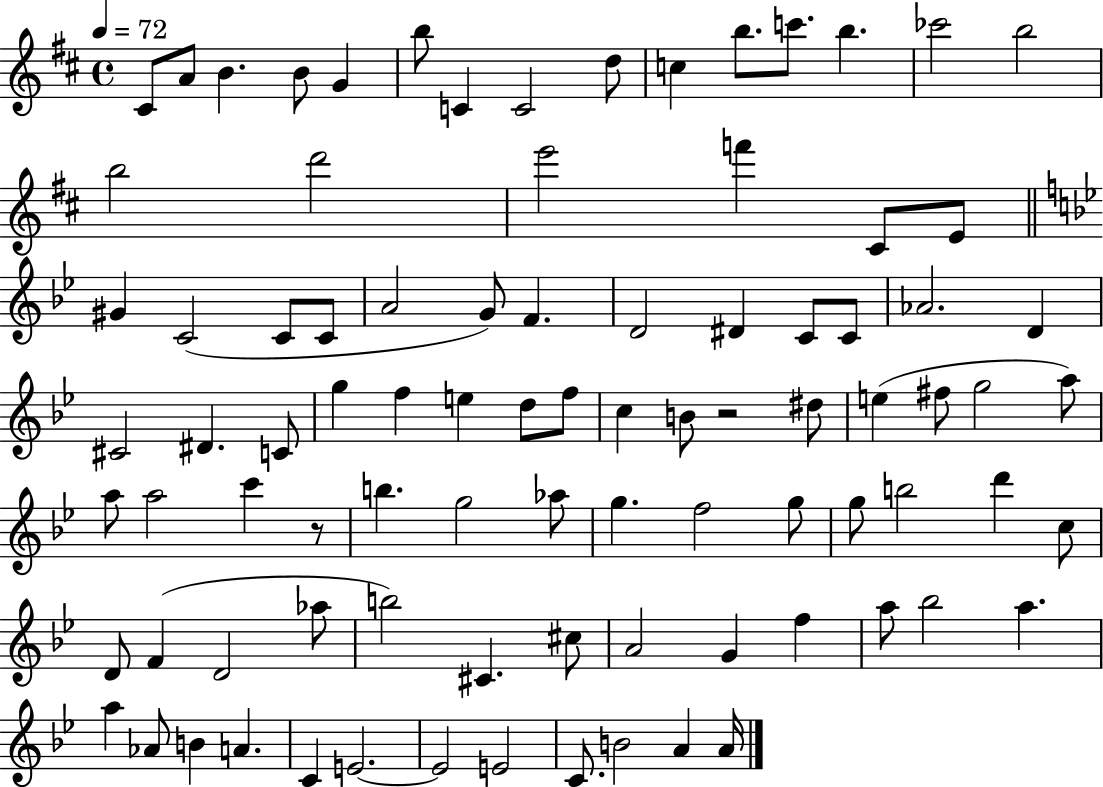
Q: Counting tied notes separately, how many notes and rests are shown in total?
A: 89